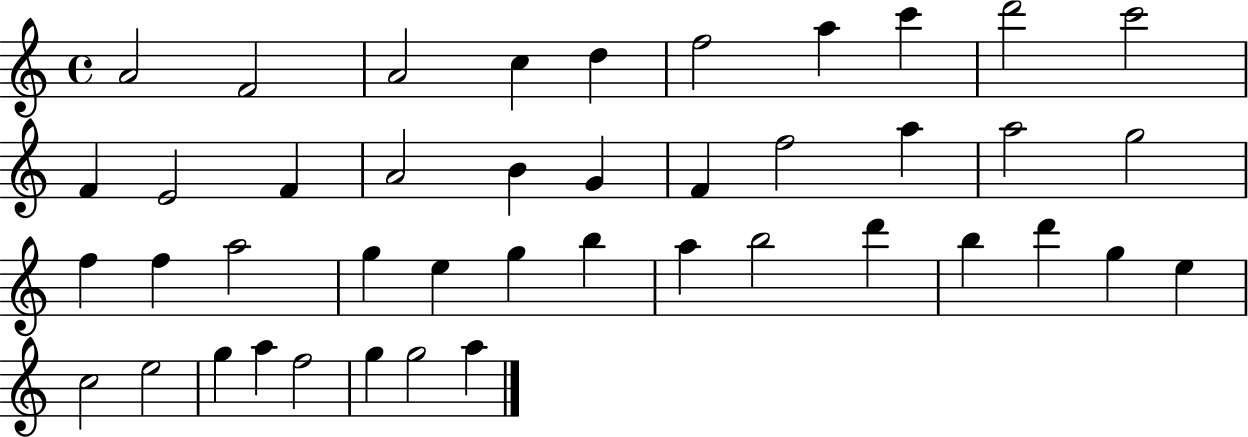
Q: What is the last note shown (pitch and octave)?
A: A5